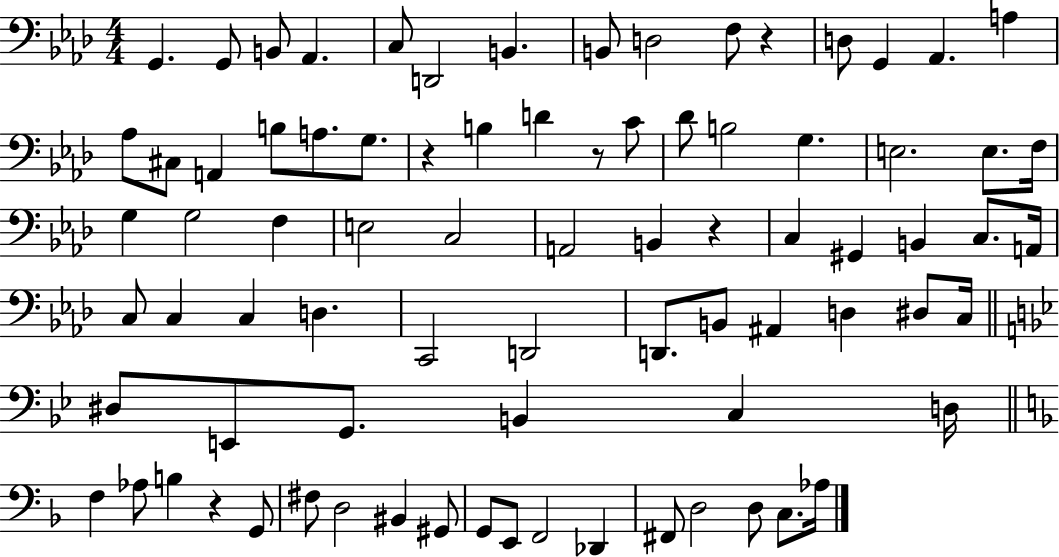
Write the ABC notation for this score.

X:1
T:
M:4/4
L:1/8
K:Ab clef=bass
G,,3 G,, =B,, A,,3 | C, =D,,4 =B,,3 | =B,, =D,4 F, z2 | =D, G,,2 A,,3 =A,2 |
A, ^C, =A,,2 =B, =A,3/2 G,3/2 | z2 =B,2 =D2 z C | D =B,4 G,3 | =E,6 =E,3/2 F,/2 |
G,2 G,4 F,2 | =E,4 C,4 | =A,,4 =B,,2 z2 | C,2 ^G,,2 =B,,2 C,3/2 =A,,/2 |
C, C,2 C,2 =D,3 | C,,4 =D,,4 | =D,,3/2 =B,, ^A,,2 =D,2 ^D, C,/2 ||
K:Bb clef=bass
^D, =E,, G,,3/2 =B,,2 C,2 =D,/2 ||
K:Dm clef=bass
F,2 _A, =B,2 z2 G,, | ^F, D,4 ^B,,2 ^G,, | G,, E,, F,,4 _D,,2 | ^F,, D,4 D, C,3/2 _A,/2 |]